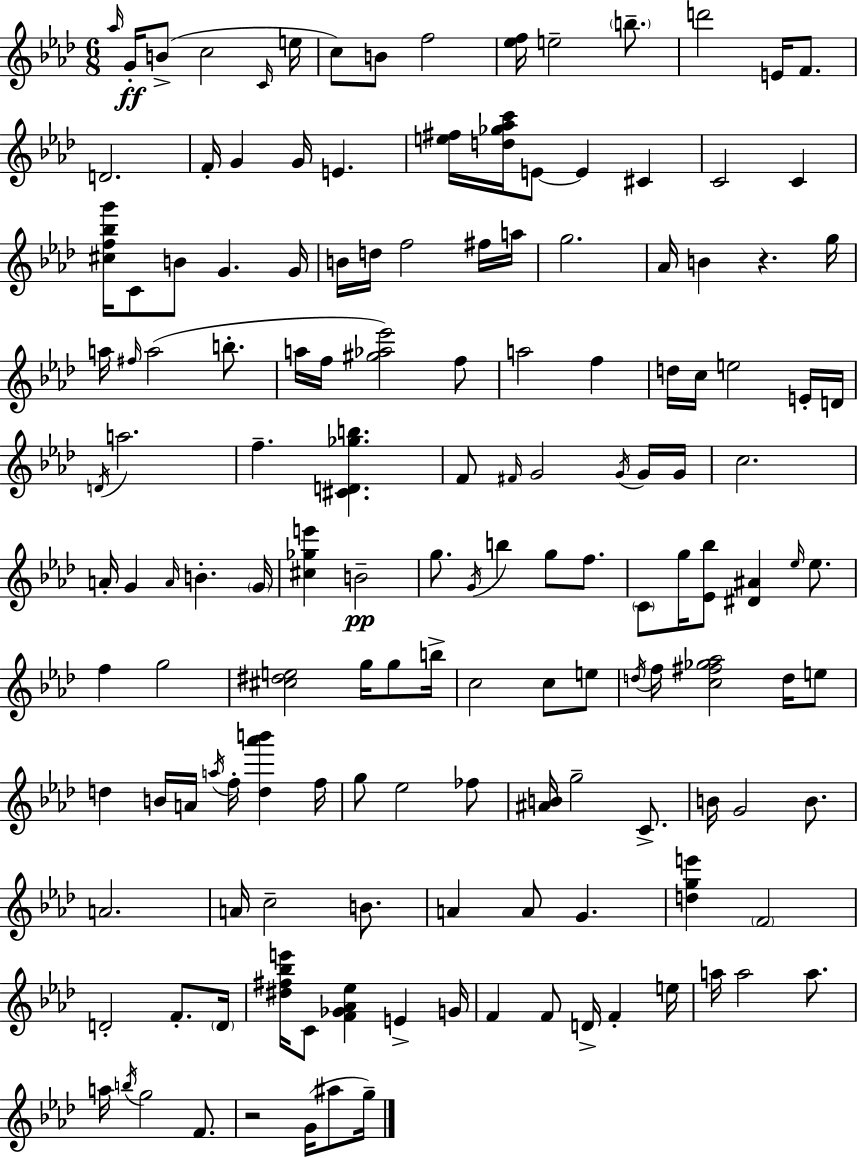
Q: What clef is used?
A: treble